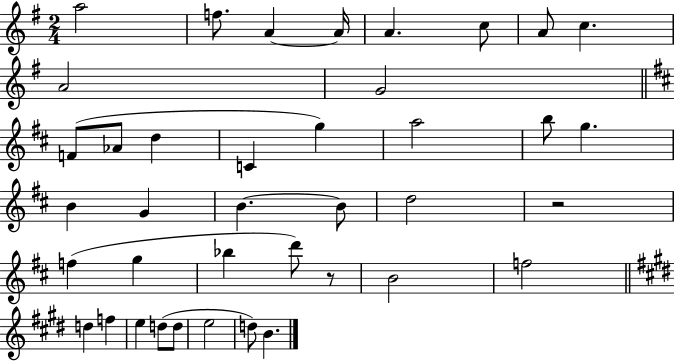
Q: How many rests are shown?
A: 2